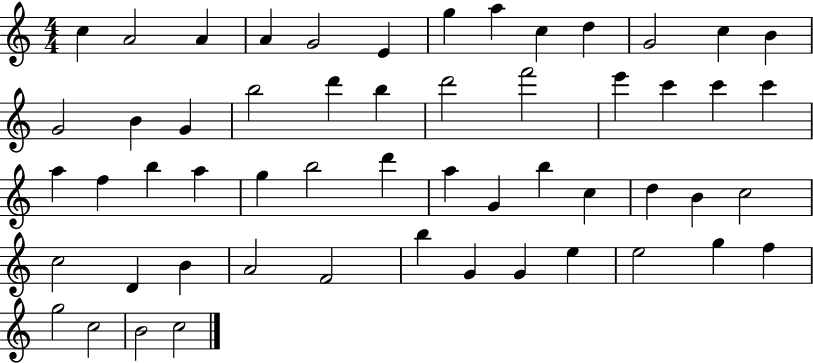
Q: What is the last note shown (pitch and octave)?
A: C5